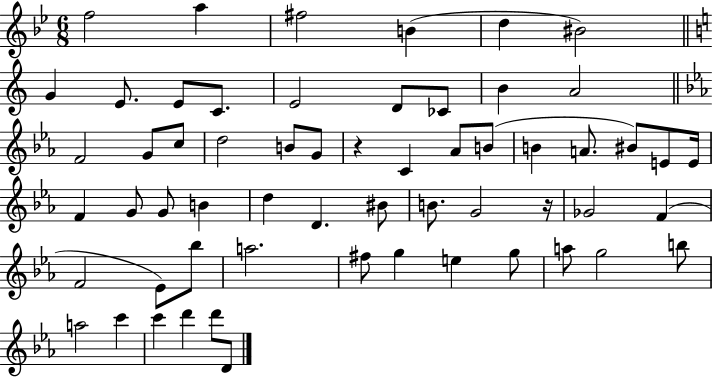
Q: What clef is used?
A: treble